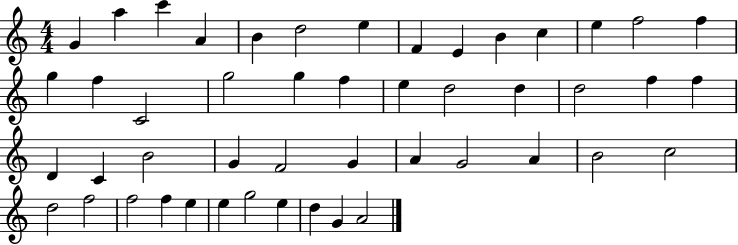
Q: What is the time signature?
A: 4/4